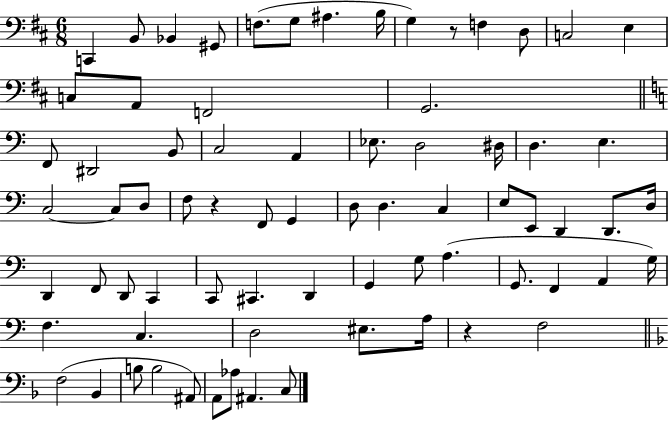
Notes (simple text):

C2/q B2/e Bb2/q G#2/e F3/e. G3/e A#3/q. B3/s G3/q R/e F3/q D3/e C3/h E3/q C3/e A2/e F2/h G2/h. F2/e D#2/h B2/e C3/h A2/q Eb3/e. D3/h D#3/s D3/q. E3/q. C3/h C3/e D3/e F3/e R/q F2/e G2/q D3/e D3/q. C3/q E3/e E2/e D2/q D2/e. D3/s D2/q F2/e D2/e C2/q C2/e C#2/q. D2/q G2/q G3/e A3/q. G2/e. F2/q A2/q G3/s F3/q. C3/q. D3/h E#3/e. A3/s R/q F3/h F3/h Bb2/q B3/e B3/h A#2/e A2/e Ab3/e A#2/q. C3/e